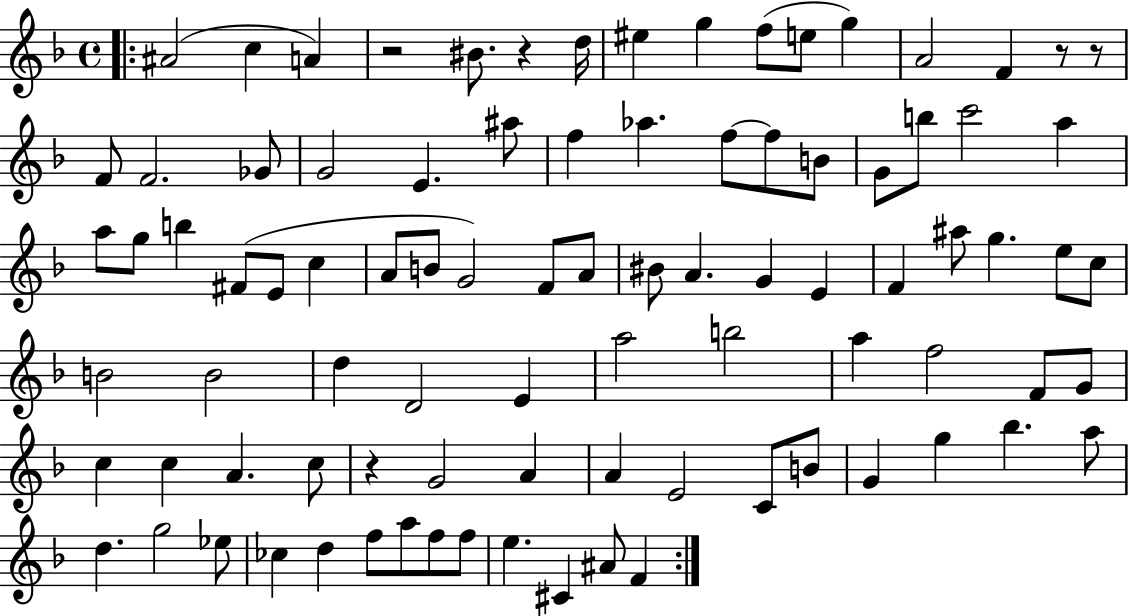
X:1
T:
M:C
L:1/8
K:F
|: (^A4 c2 =A2) | z4 ^B3/2 z2 d/2 | ^e2 g2 (f =e g2) | A4 F2 z z |
F F6 _G | G4 E3 ^a | f2 _a3 f- f =B | G =b c'4 a2 |
a g =b2 (^F E c2 | A =B G4) F A | ^B A3 G2 E2 | F2 ^a g3 e c |
=B4 =B4 | d2 D4 E2 | a4 =b4 | a2 f4 F G |
c2 c2 A3 c | z2 G4 A2 | A2 E4 C =B | G2 g2 b3 a |
d3 g4 _e | _c2 d2 f a f f | e3 ^C2 ^A F2 :|